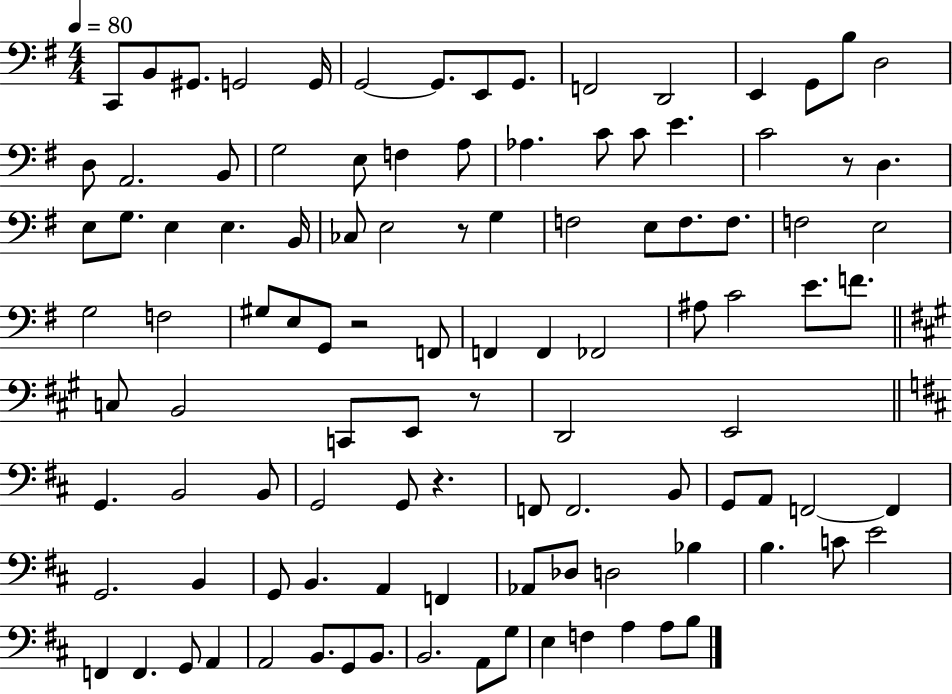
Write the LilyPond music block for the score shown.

{
  \clef bass
  \numericTimeSignature
  \time 4/4
  \key g \major
  \tempo 4 = 80
  c,8 b,8 gis,8. g,2 g,16 | g,2~ g,8. e,8 g,8. | f,2 d,2 | e,4 g,8 b8 d2 | \break d8 a,2. b,8 | g2 e8 f4 a8 | aes4. c'8 c'8 e'4. | c'2 r8 d4. | \break e8 g8. e4 e4. b,16 | ces8 e2 r8 g4 | f2 e8 f8. f8. | f2 e2 | \break g2 f2 | gis8 e8 g,8 r2 f,8 | f,4 f,4 fes,2 | ais8 c'2 e'8. f'8. | \break \bar "||" \break \key a \major c8 b,2 c,8 e,8 r8 | d,2 e,2 | \bar "||" \break \key b \minor g,4. b,2 b,8 | g,2 g,8 r4. | f,8 f,2. b,8 | g,8 a,8 f,2~ f,4 | \break g,2. b,4 | g,8 b,4. a,4 f,4 | aes,8 des8 d2 bes4 | b4. c'8 e'2 | \break f,4 f,4. g,8 a,4 | a,2 b,8. g,8 b,8. | b,2. a,8 g8 | e4 f4 a4 a8 b8 | \break \bar "|."
}